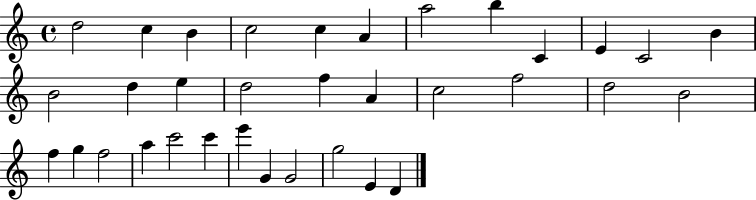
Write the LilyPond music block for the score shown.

{
  \clef treble
  \time 4/4
  \defaultTimeSignature
  \key c \major
  d''2 c''4 b'4 | c''2 c''4 a'4 | a''2 b''4 c'4 | e'4 c'2 b'4 | \break b'2 d''4 e''4 | d''2 f''4 a'4 | c''2 f''2 | d''2 b'2 | \break f''4 g''4 f''2 | a''4 c'''2 c'''4 | e'''4 g'4 g'2 | g''2 e'4 d'4 | \break \bar "|."
}